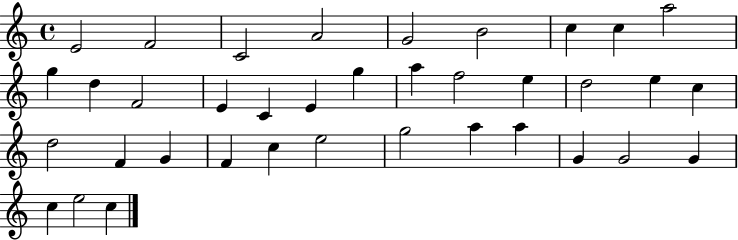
{
  \clef treble
  \time 4/4
  \defaultTimeSignature
  \key c \major
  e'2 f'2 | c'2 a'2 | g'2 b'2 | c''4 c''4 a''2 | \break g''4 d''4 f'2 | e'4 c'4 e'4 g''4 | a''4 f''2 e''4 | d''2 e''4 c''4 | \break d''2 f'4 g'4 | f'4 c''4 e''2 | g''2 a''4 a''4 | g'4 g'2 g'4 | \break c''4 e''2 c''4 | \bar "|."
}